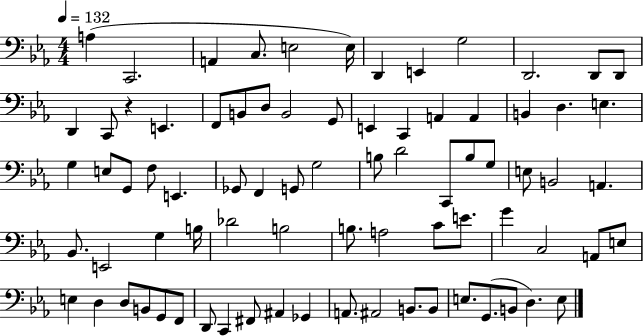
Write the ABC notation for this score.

X:1
T:
M:4/4
L:1/8
Q:1/4=132
K:Eb clef=bass
(=A,2 C,,6 | =A,,2 C,3/2 =E,4 =E,/2) | D,,2 =E,,2 G,4 | D,,6 D,, D,, |
D,,2 C,, z2 =E,,3 | F,, =B,, D, =B,,4 G,, | =E,,2 C,,2 =A,,2 =A,,2 | =B,,2 D,3 =E,3 |
G,2 =E, G,, F, =E,,3 | _G,, F,,2 =G,, =G,4 | =B, D4 C,, =B, G, | =E, =B,,4 =A,,3 |
B,,3/2 =E,,4 G,2 =B,/2 | _D4 =B,4 | =B,3/2 =A,4 C =E3/2 | G2 C,4 =A,, =E, |
=E,2 D,2 D, =B,, G,, F,, | D,, C,,2 ^F,, ^A,,2 _G,,2 | =A,,3/2 ^A,,4 =B,,3/2 =B,, | =E,3/2 (G,,3/2 =B,, D,3) =E, |]